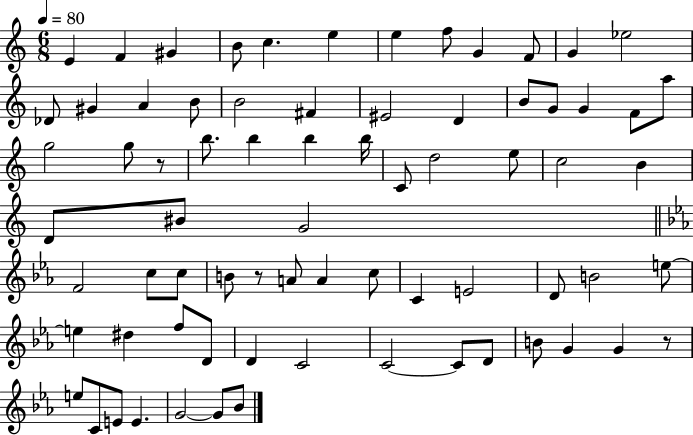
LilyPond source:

{
  \clef treble
  \numericTimeSignature
  \time 6/8
  \key c \major
  \tempo 4 = 80
  e'4 f'4 gis'4 | b'8 c''4. e''4 | e''4 f''8 g'4 f'8 | g'4 ees''2 | \break des'8 gis'4 a'4 b'8 | b'2 fis'4 | eis'2 d'4 | b'8 g'8 g'4 f'8 a''8 | \break g''2 g''8 r8 | b''8. b''4 b''4 b''16 | c'8 d''2 e''8 | c''2 b'4 | \break d'8 bis'8 g'2 | \bar "||" \break \key ees \major f'2 c''8 c''8 | b'8 r8 a'8 a'4 c''8 | c'4 e'2 | d'8 b'2 e''8~ | \break e''4 dis''4 f''8 d'8 | d'4 c'2 | c'2~ c'8 d'8 | b'8 g'4 g'4 r8 | \break e''8 c'8 e'8 e'4. | g'2~ g'8 bes'8 | \bar "|."
}